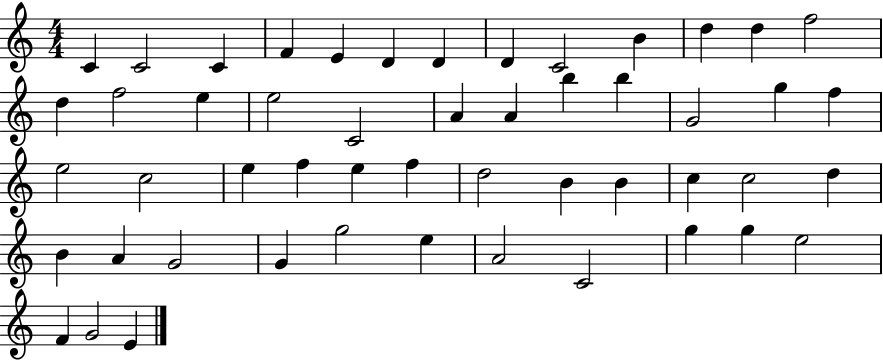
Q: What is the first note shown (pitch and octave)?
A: C4